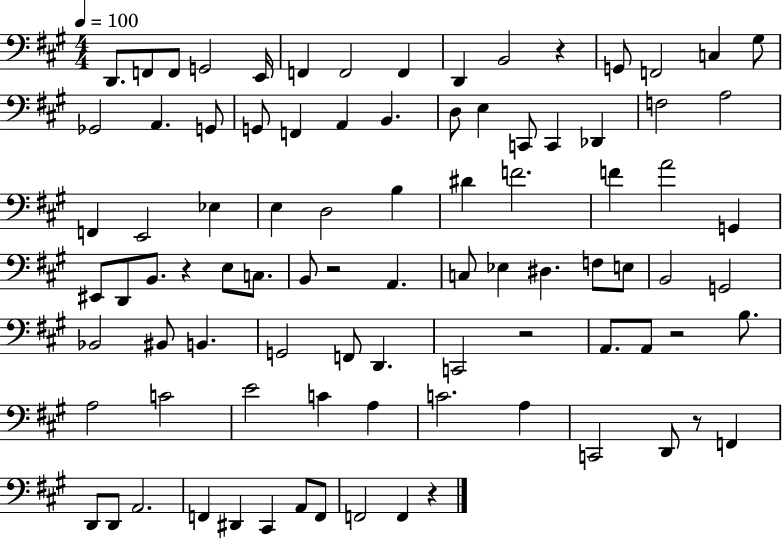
D2/e. F2/e F2/e G2/h E2/s F2/q F2/h F2/q D2/q B2/h R/q G2/e F2/h C3/q G#3/e Gb2/h A2/q. G2/e G2/e F2/q A2/q B2/q. D3/e E3/q C2/e C2/q Db2/q F3/h A3/h F2/q E2/h Eb3/q E3/q D3/h B3/q D#4/q F4/h. F4/q A4/h G2/q E#2/e D2/e B2/e. R/q E3/e C3/e. B2/e R/h A2/q. C3/e Eb3/q D#3/q. F3/e E3/e B2/h G2/h Bb2/h B#2/e B2/q. G2/h F2/e D2/q. C2/h R/h A2/e. A2/e R/h B3/e. A3/h C4/h E4/h C4/q A3/q C4/h. A3/q C2/h D2/e R/e F2/q D2/e D2/e A2/h. F2/q D#2/q C#2/q A2/e F2/e F2/h F2/q R/q